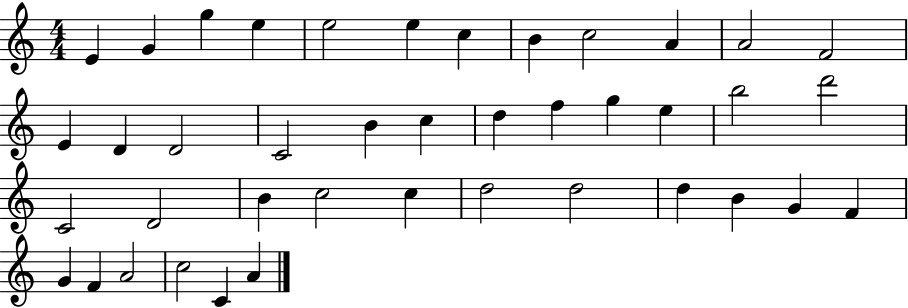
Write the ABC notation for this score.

X:1
T:
M:4/4
L:1/8
K:C
E2 G2 g2 e2 | e4 e2 c2 | B2 c4 A2 | A4 F4 |
E2 D2 D4 | C4 B2 c2 | d2 f2 g2 e2 | b4 d'4 |
C4 D4 | B2 c4 c2 | d4 d4 | d2 B2 G2 F2 |
G2 F2 A4 | c4 C2 A2 |]